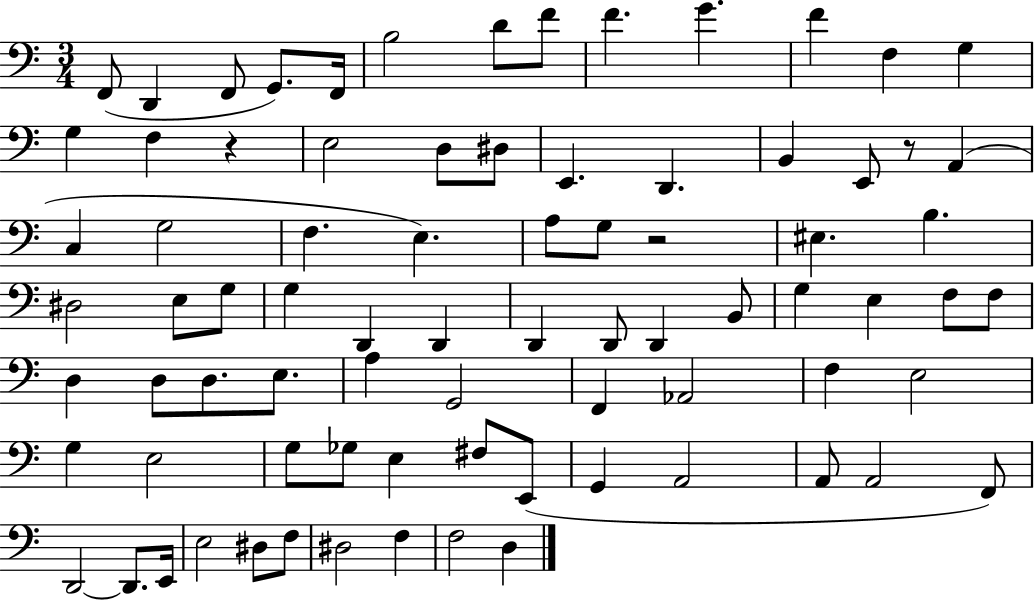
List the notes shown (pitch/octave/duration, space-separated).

F2/e D2/q F2/e G2/e. F2/s B3/h D4/e F4/e F4/q. G4/q. F4/q F3/q G3/q G3/q F3/q R/q E3/h D3/e D#3/e E2/q. D2/q. B2/q E2/e R/e A2/q C3/q G3/h F3/q. E3/q. A3/e G3/e R/h E#3/q. B3/q. D#3/h E3/e G3/e G3/q D2/q D2/q D2/q D2/e D2/q B2/e G3/q E3/q F3/e F3/e D3/q D3/e D3/e. E3/e. A3/q G2/h F2/q Ab2/h F3/q E3/h G3/q E3/h G3/e Gb3/e E3/q F#3/e E2/e G2/q A2/h A2/e A2/h F2/e D2/h D2/e. E2/s E3/h D#3/e F3/e D#3/h F3/q F3/h D3/q